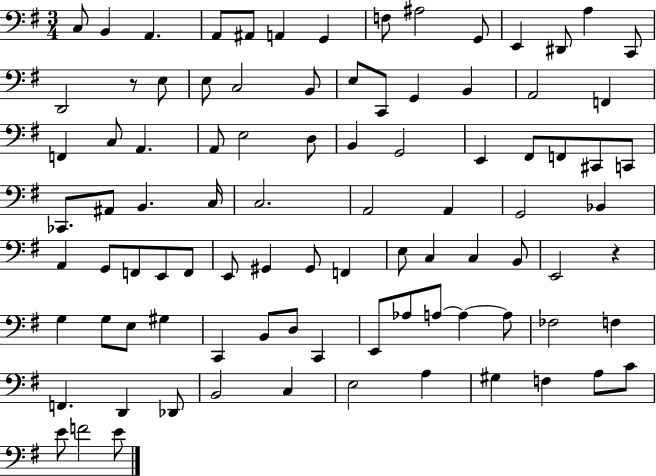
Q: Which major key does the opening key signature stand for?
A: G major